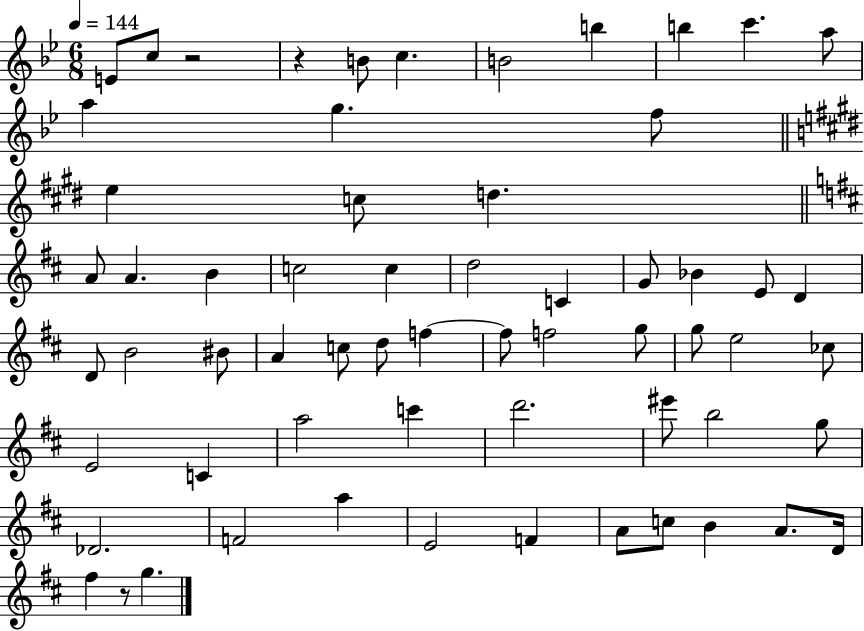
X:1
T:
M:6/8
L:1/8
Q:1/4=144
K:Bb
=E c z4 | z2 =B c3 | =B4 =b2 | =b2 c'3 a |
a2 g3 f ||
K:E
e2 =c =d3 ||
K:D
A A3 B2 | =c4 =c2 | d4 =C2 | G _B2 E D2 |
D B4 ^B | A2 =c d =f2- | =f =f4 g | g e4 _c |
E4 =C2 | a4 =c'2 | d'6 | ^e' b4 g |
_D6 | =F4 a2 | E4 =F2 | A =c B2 A3/2 D/2 |
f2 z g3 |]